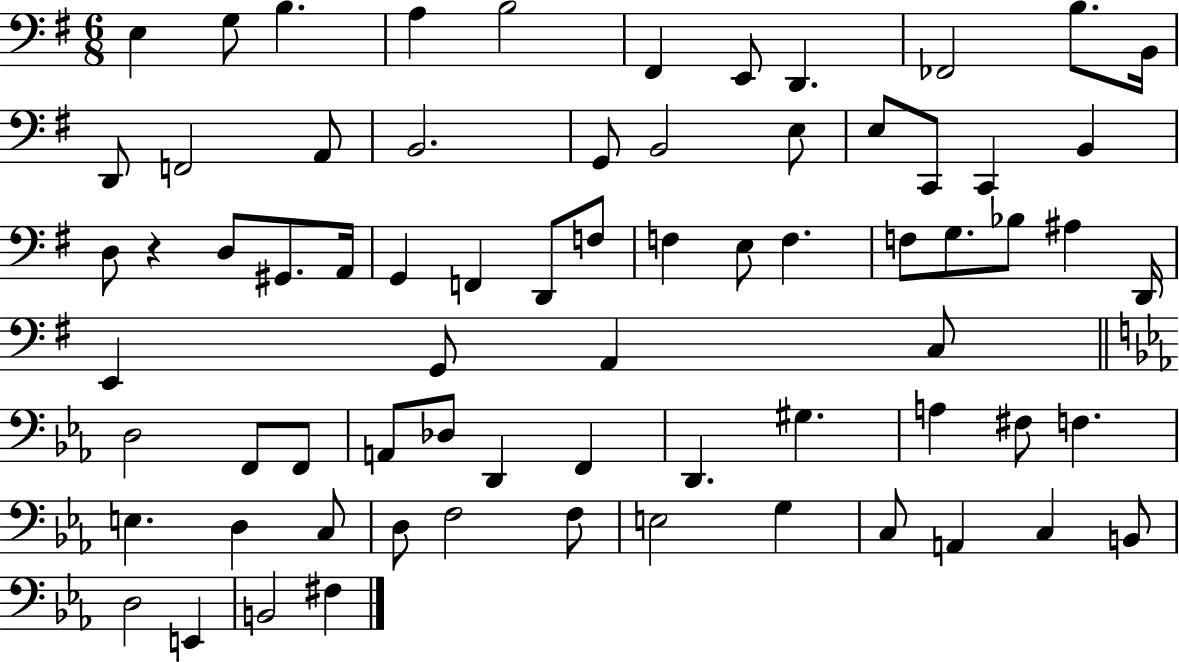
{
  \clef bass
  \numericTimeSignature
  \time 6/8
  \key g \major
  e4 g8 b4. | a4 b2 | fis,4 e,8 d,4. | fes,2 b8. b,16 | \break d,8 f,2 a,8 | b,2. | g,8 b,2 e8 | e8 c,8 c,4 b,4 | \break d8 r4 d8 gis,8. a,16 | g,4 f,4 d,8 f8 | f4 e8 f4. | f8 g8. bes8 ais4 d,16 | \break e,4 g,8 a,4 c8 | \bar "||" \break \key ees \major d2 f,8 f,8 | a,8 des8 d,4 f,4 | d,4. gis4. | a4 fis8 f4. | \break e4. d4 c8 | d8 f2 f8 | e2 g4 | c8 a,4 c4 b,8 | \break d2 e,4 | b,2 fis4 | \bar "|."
}